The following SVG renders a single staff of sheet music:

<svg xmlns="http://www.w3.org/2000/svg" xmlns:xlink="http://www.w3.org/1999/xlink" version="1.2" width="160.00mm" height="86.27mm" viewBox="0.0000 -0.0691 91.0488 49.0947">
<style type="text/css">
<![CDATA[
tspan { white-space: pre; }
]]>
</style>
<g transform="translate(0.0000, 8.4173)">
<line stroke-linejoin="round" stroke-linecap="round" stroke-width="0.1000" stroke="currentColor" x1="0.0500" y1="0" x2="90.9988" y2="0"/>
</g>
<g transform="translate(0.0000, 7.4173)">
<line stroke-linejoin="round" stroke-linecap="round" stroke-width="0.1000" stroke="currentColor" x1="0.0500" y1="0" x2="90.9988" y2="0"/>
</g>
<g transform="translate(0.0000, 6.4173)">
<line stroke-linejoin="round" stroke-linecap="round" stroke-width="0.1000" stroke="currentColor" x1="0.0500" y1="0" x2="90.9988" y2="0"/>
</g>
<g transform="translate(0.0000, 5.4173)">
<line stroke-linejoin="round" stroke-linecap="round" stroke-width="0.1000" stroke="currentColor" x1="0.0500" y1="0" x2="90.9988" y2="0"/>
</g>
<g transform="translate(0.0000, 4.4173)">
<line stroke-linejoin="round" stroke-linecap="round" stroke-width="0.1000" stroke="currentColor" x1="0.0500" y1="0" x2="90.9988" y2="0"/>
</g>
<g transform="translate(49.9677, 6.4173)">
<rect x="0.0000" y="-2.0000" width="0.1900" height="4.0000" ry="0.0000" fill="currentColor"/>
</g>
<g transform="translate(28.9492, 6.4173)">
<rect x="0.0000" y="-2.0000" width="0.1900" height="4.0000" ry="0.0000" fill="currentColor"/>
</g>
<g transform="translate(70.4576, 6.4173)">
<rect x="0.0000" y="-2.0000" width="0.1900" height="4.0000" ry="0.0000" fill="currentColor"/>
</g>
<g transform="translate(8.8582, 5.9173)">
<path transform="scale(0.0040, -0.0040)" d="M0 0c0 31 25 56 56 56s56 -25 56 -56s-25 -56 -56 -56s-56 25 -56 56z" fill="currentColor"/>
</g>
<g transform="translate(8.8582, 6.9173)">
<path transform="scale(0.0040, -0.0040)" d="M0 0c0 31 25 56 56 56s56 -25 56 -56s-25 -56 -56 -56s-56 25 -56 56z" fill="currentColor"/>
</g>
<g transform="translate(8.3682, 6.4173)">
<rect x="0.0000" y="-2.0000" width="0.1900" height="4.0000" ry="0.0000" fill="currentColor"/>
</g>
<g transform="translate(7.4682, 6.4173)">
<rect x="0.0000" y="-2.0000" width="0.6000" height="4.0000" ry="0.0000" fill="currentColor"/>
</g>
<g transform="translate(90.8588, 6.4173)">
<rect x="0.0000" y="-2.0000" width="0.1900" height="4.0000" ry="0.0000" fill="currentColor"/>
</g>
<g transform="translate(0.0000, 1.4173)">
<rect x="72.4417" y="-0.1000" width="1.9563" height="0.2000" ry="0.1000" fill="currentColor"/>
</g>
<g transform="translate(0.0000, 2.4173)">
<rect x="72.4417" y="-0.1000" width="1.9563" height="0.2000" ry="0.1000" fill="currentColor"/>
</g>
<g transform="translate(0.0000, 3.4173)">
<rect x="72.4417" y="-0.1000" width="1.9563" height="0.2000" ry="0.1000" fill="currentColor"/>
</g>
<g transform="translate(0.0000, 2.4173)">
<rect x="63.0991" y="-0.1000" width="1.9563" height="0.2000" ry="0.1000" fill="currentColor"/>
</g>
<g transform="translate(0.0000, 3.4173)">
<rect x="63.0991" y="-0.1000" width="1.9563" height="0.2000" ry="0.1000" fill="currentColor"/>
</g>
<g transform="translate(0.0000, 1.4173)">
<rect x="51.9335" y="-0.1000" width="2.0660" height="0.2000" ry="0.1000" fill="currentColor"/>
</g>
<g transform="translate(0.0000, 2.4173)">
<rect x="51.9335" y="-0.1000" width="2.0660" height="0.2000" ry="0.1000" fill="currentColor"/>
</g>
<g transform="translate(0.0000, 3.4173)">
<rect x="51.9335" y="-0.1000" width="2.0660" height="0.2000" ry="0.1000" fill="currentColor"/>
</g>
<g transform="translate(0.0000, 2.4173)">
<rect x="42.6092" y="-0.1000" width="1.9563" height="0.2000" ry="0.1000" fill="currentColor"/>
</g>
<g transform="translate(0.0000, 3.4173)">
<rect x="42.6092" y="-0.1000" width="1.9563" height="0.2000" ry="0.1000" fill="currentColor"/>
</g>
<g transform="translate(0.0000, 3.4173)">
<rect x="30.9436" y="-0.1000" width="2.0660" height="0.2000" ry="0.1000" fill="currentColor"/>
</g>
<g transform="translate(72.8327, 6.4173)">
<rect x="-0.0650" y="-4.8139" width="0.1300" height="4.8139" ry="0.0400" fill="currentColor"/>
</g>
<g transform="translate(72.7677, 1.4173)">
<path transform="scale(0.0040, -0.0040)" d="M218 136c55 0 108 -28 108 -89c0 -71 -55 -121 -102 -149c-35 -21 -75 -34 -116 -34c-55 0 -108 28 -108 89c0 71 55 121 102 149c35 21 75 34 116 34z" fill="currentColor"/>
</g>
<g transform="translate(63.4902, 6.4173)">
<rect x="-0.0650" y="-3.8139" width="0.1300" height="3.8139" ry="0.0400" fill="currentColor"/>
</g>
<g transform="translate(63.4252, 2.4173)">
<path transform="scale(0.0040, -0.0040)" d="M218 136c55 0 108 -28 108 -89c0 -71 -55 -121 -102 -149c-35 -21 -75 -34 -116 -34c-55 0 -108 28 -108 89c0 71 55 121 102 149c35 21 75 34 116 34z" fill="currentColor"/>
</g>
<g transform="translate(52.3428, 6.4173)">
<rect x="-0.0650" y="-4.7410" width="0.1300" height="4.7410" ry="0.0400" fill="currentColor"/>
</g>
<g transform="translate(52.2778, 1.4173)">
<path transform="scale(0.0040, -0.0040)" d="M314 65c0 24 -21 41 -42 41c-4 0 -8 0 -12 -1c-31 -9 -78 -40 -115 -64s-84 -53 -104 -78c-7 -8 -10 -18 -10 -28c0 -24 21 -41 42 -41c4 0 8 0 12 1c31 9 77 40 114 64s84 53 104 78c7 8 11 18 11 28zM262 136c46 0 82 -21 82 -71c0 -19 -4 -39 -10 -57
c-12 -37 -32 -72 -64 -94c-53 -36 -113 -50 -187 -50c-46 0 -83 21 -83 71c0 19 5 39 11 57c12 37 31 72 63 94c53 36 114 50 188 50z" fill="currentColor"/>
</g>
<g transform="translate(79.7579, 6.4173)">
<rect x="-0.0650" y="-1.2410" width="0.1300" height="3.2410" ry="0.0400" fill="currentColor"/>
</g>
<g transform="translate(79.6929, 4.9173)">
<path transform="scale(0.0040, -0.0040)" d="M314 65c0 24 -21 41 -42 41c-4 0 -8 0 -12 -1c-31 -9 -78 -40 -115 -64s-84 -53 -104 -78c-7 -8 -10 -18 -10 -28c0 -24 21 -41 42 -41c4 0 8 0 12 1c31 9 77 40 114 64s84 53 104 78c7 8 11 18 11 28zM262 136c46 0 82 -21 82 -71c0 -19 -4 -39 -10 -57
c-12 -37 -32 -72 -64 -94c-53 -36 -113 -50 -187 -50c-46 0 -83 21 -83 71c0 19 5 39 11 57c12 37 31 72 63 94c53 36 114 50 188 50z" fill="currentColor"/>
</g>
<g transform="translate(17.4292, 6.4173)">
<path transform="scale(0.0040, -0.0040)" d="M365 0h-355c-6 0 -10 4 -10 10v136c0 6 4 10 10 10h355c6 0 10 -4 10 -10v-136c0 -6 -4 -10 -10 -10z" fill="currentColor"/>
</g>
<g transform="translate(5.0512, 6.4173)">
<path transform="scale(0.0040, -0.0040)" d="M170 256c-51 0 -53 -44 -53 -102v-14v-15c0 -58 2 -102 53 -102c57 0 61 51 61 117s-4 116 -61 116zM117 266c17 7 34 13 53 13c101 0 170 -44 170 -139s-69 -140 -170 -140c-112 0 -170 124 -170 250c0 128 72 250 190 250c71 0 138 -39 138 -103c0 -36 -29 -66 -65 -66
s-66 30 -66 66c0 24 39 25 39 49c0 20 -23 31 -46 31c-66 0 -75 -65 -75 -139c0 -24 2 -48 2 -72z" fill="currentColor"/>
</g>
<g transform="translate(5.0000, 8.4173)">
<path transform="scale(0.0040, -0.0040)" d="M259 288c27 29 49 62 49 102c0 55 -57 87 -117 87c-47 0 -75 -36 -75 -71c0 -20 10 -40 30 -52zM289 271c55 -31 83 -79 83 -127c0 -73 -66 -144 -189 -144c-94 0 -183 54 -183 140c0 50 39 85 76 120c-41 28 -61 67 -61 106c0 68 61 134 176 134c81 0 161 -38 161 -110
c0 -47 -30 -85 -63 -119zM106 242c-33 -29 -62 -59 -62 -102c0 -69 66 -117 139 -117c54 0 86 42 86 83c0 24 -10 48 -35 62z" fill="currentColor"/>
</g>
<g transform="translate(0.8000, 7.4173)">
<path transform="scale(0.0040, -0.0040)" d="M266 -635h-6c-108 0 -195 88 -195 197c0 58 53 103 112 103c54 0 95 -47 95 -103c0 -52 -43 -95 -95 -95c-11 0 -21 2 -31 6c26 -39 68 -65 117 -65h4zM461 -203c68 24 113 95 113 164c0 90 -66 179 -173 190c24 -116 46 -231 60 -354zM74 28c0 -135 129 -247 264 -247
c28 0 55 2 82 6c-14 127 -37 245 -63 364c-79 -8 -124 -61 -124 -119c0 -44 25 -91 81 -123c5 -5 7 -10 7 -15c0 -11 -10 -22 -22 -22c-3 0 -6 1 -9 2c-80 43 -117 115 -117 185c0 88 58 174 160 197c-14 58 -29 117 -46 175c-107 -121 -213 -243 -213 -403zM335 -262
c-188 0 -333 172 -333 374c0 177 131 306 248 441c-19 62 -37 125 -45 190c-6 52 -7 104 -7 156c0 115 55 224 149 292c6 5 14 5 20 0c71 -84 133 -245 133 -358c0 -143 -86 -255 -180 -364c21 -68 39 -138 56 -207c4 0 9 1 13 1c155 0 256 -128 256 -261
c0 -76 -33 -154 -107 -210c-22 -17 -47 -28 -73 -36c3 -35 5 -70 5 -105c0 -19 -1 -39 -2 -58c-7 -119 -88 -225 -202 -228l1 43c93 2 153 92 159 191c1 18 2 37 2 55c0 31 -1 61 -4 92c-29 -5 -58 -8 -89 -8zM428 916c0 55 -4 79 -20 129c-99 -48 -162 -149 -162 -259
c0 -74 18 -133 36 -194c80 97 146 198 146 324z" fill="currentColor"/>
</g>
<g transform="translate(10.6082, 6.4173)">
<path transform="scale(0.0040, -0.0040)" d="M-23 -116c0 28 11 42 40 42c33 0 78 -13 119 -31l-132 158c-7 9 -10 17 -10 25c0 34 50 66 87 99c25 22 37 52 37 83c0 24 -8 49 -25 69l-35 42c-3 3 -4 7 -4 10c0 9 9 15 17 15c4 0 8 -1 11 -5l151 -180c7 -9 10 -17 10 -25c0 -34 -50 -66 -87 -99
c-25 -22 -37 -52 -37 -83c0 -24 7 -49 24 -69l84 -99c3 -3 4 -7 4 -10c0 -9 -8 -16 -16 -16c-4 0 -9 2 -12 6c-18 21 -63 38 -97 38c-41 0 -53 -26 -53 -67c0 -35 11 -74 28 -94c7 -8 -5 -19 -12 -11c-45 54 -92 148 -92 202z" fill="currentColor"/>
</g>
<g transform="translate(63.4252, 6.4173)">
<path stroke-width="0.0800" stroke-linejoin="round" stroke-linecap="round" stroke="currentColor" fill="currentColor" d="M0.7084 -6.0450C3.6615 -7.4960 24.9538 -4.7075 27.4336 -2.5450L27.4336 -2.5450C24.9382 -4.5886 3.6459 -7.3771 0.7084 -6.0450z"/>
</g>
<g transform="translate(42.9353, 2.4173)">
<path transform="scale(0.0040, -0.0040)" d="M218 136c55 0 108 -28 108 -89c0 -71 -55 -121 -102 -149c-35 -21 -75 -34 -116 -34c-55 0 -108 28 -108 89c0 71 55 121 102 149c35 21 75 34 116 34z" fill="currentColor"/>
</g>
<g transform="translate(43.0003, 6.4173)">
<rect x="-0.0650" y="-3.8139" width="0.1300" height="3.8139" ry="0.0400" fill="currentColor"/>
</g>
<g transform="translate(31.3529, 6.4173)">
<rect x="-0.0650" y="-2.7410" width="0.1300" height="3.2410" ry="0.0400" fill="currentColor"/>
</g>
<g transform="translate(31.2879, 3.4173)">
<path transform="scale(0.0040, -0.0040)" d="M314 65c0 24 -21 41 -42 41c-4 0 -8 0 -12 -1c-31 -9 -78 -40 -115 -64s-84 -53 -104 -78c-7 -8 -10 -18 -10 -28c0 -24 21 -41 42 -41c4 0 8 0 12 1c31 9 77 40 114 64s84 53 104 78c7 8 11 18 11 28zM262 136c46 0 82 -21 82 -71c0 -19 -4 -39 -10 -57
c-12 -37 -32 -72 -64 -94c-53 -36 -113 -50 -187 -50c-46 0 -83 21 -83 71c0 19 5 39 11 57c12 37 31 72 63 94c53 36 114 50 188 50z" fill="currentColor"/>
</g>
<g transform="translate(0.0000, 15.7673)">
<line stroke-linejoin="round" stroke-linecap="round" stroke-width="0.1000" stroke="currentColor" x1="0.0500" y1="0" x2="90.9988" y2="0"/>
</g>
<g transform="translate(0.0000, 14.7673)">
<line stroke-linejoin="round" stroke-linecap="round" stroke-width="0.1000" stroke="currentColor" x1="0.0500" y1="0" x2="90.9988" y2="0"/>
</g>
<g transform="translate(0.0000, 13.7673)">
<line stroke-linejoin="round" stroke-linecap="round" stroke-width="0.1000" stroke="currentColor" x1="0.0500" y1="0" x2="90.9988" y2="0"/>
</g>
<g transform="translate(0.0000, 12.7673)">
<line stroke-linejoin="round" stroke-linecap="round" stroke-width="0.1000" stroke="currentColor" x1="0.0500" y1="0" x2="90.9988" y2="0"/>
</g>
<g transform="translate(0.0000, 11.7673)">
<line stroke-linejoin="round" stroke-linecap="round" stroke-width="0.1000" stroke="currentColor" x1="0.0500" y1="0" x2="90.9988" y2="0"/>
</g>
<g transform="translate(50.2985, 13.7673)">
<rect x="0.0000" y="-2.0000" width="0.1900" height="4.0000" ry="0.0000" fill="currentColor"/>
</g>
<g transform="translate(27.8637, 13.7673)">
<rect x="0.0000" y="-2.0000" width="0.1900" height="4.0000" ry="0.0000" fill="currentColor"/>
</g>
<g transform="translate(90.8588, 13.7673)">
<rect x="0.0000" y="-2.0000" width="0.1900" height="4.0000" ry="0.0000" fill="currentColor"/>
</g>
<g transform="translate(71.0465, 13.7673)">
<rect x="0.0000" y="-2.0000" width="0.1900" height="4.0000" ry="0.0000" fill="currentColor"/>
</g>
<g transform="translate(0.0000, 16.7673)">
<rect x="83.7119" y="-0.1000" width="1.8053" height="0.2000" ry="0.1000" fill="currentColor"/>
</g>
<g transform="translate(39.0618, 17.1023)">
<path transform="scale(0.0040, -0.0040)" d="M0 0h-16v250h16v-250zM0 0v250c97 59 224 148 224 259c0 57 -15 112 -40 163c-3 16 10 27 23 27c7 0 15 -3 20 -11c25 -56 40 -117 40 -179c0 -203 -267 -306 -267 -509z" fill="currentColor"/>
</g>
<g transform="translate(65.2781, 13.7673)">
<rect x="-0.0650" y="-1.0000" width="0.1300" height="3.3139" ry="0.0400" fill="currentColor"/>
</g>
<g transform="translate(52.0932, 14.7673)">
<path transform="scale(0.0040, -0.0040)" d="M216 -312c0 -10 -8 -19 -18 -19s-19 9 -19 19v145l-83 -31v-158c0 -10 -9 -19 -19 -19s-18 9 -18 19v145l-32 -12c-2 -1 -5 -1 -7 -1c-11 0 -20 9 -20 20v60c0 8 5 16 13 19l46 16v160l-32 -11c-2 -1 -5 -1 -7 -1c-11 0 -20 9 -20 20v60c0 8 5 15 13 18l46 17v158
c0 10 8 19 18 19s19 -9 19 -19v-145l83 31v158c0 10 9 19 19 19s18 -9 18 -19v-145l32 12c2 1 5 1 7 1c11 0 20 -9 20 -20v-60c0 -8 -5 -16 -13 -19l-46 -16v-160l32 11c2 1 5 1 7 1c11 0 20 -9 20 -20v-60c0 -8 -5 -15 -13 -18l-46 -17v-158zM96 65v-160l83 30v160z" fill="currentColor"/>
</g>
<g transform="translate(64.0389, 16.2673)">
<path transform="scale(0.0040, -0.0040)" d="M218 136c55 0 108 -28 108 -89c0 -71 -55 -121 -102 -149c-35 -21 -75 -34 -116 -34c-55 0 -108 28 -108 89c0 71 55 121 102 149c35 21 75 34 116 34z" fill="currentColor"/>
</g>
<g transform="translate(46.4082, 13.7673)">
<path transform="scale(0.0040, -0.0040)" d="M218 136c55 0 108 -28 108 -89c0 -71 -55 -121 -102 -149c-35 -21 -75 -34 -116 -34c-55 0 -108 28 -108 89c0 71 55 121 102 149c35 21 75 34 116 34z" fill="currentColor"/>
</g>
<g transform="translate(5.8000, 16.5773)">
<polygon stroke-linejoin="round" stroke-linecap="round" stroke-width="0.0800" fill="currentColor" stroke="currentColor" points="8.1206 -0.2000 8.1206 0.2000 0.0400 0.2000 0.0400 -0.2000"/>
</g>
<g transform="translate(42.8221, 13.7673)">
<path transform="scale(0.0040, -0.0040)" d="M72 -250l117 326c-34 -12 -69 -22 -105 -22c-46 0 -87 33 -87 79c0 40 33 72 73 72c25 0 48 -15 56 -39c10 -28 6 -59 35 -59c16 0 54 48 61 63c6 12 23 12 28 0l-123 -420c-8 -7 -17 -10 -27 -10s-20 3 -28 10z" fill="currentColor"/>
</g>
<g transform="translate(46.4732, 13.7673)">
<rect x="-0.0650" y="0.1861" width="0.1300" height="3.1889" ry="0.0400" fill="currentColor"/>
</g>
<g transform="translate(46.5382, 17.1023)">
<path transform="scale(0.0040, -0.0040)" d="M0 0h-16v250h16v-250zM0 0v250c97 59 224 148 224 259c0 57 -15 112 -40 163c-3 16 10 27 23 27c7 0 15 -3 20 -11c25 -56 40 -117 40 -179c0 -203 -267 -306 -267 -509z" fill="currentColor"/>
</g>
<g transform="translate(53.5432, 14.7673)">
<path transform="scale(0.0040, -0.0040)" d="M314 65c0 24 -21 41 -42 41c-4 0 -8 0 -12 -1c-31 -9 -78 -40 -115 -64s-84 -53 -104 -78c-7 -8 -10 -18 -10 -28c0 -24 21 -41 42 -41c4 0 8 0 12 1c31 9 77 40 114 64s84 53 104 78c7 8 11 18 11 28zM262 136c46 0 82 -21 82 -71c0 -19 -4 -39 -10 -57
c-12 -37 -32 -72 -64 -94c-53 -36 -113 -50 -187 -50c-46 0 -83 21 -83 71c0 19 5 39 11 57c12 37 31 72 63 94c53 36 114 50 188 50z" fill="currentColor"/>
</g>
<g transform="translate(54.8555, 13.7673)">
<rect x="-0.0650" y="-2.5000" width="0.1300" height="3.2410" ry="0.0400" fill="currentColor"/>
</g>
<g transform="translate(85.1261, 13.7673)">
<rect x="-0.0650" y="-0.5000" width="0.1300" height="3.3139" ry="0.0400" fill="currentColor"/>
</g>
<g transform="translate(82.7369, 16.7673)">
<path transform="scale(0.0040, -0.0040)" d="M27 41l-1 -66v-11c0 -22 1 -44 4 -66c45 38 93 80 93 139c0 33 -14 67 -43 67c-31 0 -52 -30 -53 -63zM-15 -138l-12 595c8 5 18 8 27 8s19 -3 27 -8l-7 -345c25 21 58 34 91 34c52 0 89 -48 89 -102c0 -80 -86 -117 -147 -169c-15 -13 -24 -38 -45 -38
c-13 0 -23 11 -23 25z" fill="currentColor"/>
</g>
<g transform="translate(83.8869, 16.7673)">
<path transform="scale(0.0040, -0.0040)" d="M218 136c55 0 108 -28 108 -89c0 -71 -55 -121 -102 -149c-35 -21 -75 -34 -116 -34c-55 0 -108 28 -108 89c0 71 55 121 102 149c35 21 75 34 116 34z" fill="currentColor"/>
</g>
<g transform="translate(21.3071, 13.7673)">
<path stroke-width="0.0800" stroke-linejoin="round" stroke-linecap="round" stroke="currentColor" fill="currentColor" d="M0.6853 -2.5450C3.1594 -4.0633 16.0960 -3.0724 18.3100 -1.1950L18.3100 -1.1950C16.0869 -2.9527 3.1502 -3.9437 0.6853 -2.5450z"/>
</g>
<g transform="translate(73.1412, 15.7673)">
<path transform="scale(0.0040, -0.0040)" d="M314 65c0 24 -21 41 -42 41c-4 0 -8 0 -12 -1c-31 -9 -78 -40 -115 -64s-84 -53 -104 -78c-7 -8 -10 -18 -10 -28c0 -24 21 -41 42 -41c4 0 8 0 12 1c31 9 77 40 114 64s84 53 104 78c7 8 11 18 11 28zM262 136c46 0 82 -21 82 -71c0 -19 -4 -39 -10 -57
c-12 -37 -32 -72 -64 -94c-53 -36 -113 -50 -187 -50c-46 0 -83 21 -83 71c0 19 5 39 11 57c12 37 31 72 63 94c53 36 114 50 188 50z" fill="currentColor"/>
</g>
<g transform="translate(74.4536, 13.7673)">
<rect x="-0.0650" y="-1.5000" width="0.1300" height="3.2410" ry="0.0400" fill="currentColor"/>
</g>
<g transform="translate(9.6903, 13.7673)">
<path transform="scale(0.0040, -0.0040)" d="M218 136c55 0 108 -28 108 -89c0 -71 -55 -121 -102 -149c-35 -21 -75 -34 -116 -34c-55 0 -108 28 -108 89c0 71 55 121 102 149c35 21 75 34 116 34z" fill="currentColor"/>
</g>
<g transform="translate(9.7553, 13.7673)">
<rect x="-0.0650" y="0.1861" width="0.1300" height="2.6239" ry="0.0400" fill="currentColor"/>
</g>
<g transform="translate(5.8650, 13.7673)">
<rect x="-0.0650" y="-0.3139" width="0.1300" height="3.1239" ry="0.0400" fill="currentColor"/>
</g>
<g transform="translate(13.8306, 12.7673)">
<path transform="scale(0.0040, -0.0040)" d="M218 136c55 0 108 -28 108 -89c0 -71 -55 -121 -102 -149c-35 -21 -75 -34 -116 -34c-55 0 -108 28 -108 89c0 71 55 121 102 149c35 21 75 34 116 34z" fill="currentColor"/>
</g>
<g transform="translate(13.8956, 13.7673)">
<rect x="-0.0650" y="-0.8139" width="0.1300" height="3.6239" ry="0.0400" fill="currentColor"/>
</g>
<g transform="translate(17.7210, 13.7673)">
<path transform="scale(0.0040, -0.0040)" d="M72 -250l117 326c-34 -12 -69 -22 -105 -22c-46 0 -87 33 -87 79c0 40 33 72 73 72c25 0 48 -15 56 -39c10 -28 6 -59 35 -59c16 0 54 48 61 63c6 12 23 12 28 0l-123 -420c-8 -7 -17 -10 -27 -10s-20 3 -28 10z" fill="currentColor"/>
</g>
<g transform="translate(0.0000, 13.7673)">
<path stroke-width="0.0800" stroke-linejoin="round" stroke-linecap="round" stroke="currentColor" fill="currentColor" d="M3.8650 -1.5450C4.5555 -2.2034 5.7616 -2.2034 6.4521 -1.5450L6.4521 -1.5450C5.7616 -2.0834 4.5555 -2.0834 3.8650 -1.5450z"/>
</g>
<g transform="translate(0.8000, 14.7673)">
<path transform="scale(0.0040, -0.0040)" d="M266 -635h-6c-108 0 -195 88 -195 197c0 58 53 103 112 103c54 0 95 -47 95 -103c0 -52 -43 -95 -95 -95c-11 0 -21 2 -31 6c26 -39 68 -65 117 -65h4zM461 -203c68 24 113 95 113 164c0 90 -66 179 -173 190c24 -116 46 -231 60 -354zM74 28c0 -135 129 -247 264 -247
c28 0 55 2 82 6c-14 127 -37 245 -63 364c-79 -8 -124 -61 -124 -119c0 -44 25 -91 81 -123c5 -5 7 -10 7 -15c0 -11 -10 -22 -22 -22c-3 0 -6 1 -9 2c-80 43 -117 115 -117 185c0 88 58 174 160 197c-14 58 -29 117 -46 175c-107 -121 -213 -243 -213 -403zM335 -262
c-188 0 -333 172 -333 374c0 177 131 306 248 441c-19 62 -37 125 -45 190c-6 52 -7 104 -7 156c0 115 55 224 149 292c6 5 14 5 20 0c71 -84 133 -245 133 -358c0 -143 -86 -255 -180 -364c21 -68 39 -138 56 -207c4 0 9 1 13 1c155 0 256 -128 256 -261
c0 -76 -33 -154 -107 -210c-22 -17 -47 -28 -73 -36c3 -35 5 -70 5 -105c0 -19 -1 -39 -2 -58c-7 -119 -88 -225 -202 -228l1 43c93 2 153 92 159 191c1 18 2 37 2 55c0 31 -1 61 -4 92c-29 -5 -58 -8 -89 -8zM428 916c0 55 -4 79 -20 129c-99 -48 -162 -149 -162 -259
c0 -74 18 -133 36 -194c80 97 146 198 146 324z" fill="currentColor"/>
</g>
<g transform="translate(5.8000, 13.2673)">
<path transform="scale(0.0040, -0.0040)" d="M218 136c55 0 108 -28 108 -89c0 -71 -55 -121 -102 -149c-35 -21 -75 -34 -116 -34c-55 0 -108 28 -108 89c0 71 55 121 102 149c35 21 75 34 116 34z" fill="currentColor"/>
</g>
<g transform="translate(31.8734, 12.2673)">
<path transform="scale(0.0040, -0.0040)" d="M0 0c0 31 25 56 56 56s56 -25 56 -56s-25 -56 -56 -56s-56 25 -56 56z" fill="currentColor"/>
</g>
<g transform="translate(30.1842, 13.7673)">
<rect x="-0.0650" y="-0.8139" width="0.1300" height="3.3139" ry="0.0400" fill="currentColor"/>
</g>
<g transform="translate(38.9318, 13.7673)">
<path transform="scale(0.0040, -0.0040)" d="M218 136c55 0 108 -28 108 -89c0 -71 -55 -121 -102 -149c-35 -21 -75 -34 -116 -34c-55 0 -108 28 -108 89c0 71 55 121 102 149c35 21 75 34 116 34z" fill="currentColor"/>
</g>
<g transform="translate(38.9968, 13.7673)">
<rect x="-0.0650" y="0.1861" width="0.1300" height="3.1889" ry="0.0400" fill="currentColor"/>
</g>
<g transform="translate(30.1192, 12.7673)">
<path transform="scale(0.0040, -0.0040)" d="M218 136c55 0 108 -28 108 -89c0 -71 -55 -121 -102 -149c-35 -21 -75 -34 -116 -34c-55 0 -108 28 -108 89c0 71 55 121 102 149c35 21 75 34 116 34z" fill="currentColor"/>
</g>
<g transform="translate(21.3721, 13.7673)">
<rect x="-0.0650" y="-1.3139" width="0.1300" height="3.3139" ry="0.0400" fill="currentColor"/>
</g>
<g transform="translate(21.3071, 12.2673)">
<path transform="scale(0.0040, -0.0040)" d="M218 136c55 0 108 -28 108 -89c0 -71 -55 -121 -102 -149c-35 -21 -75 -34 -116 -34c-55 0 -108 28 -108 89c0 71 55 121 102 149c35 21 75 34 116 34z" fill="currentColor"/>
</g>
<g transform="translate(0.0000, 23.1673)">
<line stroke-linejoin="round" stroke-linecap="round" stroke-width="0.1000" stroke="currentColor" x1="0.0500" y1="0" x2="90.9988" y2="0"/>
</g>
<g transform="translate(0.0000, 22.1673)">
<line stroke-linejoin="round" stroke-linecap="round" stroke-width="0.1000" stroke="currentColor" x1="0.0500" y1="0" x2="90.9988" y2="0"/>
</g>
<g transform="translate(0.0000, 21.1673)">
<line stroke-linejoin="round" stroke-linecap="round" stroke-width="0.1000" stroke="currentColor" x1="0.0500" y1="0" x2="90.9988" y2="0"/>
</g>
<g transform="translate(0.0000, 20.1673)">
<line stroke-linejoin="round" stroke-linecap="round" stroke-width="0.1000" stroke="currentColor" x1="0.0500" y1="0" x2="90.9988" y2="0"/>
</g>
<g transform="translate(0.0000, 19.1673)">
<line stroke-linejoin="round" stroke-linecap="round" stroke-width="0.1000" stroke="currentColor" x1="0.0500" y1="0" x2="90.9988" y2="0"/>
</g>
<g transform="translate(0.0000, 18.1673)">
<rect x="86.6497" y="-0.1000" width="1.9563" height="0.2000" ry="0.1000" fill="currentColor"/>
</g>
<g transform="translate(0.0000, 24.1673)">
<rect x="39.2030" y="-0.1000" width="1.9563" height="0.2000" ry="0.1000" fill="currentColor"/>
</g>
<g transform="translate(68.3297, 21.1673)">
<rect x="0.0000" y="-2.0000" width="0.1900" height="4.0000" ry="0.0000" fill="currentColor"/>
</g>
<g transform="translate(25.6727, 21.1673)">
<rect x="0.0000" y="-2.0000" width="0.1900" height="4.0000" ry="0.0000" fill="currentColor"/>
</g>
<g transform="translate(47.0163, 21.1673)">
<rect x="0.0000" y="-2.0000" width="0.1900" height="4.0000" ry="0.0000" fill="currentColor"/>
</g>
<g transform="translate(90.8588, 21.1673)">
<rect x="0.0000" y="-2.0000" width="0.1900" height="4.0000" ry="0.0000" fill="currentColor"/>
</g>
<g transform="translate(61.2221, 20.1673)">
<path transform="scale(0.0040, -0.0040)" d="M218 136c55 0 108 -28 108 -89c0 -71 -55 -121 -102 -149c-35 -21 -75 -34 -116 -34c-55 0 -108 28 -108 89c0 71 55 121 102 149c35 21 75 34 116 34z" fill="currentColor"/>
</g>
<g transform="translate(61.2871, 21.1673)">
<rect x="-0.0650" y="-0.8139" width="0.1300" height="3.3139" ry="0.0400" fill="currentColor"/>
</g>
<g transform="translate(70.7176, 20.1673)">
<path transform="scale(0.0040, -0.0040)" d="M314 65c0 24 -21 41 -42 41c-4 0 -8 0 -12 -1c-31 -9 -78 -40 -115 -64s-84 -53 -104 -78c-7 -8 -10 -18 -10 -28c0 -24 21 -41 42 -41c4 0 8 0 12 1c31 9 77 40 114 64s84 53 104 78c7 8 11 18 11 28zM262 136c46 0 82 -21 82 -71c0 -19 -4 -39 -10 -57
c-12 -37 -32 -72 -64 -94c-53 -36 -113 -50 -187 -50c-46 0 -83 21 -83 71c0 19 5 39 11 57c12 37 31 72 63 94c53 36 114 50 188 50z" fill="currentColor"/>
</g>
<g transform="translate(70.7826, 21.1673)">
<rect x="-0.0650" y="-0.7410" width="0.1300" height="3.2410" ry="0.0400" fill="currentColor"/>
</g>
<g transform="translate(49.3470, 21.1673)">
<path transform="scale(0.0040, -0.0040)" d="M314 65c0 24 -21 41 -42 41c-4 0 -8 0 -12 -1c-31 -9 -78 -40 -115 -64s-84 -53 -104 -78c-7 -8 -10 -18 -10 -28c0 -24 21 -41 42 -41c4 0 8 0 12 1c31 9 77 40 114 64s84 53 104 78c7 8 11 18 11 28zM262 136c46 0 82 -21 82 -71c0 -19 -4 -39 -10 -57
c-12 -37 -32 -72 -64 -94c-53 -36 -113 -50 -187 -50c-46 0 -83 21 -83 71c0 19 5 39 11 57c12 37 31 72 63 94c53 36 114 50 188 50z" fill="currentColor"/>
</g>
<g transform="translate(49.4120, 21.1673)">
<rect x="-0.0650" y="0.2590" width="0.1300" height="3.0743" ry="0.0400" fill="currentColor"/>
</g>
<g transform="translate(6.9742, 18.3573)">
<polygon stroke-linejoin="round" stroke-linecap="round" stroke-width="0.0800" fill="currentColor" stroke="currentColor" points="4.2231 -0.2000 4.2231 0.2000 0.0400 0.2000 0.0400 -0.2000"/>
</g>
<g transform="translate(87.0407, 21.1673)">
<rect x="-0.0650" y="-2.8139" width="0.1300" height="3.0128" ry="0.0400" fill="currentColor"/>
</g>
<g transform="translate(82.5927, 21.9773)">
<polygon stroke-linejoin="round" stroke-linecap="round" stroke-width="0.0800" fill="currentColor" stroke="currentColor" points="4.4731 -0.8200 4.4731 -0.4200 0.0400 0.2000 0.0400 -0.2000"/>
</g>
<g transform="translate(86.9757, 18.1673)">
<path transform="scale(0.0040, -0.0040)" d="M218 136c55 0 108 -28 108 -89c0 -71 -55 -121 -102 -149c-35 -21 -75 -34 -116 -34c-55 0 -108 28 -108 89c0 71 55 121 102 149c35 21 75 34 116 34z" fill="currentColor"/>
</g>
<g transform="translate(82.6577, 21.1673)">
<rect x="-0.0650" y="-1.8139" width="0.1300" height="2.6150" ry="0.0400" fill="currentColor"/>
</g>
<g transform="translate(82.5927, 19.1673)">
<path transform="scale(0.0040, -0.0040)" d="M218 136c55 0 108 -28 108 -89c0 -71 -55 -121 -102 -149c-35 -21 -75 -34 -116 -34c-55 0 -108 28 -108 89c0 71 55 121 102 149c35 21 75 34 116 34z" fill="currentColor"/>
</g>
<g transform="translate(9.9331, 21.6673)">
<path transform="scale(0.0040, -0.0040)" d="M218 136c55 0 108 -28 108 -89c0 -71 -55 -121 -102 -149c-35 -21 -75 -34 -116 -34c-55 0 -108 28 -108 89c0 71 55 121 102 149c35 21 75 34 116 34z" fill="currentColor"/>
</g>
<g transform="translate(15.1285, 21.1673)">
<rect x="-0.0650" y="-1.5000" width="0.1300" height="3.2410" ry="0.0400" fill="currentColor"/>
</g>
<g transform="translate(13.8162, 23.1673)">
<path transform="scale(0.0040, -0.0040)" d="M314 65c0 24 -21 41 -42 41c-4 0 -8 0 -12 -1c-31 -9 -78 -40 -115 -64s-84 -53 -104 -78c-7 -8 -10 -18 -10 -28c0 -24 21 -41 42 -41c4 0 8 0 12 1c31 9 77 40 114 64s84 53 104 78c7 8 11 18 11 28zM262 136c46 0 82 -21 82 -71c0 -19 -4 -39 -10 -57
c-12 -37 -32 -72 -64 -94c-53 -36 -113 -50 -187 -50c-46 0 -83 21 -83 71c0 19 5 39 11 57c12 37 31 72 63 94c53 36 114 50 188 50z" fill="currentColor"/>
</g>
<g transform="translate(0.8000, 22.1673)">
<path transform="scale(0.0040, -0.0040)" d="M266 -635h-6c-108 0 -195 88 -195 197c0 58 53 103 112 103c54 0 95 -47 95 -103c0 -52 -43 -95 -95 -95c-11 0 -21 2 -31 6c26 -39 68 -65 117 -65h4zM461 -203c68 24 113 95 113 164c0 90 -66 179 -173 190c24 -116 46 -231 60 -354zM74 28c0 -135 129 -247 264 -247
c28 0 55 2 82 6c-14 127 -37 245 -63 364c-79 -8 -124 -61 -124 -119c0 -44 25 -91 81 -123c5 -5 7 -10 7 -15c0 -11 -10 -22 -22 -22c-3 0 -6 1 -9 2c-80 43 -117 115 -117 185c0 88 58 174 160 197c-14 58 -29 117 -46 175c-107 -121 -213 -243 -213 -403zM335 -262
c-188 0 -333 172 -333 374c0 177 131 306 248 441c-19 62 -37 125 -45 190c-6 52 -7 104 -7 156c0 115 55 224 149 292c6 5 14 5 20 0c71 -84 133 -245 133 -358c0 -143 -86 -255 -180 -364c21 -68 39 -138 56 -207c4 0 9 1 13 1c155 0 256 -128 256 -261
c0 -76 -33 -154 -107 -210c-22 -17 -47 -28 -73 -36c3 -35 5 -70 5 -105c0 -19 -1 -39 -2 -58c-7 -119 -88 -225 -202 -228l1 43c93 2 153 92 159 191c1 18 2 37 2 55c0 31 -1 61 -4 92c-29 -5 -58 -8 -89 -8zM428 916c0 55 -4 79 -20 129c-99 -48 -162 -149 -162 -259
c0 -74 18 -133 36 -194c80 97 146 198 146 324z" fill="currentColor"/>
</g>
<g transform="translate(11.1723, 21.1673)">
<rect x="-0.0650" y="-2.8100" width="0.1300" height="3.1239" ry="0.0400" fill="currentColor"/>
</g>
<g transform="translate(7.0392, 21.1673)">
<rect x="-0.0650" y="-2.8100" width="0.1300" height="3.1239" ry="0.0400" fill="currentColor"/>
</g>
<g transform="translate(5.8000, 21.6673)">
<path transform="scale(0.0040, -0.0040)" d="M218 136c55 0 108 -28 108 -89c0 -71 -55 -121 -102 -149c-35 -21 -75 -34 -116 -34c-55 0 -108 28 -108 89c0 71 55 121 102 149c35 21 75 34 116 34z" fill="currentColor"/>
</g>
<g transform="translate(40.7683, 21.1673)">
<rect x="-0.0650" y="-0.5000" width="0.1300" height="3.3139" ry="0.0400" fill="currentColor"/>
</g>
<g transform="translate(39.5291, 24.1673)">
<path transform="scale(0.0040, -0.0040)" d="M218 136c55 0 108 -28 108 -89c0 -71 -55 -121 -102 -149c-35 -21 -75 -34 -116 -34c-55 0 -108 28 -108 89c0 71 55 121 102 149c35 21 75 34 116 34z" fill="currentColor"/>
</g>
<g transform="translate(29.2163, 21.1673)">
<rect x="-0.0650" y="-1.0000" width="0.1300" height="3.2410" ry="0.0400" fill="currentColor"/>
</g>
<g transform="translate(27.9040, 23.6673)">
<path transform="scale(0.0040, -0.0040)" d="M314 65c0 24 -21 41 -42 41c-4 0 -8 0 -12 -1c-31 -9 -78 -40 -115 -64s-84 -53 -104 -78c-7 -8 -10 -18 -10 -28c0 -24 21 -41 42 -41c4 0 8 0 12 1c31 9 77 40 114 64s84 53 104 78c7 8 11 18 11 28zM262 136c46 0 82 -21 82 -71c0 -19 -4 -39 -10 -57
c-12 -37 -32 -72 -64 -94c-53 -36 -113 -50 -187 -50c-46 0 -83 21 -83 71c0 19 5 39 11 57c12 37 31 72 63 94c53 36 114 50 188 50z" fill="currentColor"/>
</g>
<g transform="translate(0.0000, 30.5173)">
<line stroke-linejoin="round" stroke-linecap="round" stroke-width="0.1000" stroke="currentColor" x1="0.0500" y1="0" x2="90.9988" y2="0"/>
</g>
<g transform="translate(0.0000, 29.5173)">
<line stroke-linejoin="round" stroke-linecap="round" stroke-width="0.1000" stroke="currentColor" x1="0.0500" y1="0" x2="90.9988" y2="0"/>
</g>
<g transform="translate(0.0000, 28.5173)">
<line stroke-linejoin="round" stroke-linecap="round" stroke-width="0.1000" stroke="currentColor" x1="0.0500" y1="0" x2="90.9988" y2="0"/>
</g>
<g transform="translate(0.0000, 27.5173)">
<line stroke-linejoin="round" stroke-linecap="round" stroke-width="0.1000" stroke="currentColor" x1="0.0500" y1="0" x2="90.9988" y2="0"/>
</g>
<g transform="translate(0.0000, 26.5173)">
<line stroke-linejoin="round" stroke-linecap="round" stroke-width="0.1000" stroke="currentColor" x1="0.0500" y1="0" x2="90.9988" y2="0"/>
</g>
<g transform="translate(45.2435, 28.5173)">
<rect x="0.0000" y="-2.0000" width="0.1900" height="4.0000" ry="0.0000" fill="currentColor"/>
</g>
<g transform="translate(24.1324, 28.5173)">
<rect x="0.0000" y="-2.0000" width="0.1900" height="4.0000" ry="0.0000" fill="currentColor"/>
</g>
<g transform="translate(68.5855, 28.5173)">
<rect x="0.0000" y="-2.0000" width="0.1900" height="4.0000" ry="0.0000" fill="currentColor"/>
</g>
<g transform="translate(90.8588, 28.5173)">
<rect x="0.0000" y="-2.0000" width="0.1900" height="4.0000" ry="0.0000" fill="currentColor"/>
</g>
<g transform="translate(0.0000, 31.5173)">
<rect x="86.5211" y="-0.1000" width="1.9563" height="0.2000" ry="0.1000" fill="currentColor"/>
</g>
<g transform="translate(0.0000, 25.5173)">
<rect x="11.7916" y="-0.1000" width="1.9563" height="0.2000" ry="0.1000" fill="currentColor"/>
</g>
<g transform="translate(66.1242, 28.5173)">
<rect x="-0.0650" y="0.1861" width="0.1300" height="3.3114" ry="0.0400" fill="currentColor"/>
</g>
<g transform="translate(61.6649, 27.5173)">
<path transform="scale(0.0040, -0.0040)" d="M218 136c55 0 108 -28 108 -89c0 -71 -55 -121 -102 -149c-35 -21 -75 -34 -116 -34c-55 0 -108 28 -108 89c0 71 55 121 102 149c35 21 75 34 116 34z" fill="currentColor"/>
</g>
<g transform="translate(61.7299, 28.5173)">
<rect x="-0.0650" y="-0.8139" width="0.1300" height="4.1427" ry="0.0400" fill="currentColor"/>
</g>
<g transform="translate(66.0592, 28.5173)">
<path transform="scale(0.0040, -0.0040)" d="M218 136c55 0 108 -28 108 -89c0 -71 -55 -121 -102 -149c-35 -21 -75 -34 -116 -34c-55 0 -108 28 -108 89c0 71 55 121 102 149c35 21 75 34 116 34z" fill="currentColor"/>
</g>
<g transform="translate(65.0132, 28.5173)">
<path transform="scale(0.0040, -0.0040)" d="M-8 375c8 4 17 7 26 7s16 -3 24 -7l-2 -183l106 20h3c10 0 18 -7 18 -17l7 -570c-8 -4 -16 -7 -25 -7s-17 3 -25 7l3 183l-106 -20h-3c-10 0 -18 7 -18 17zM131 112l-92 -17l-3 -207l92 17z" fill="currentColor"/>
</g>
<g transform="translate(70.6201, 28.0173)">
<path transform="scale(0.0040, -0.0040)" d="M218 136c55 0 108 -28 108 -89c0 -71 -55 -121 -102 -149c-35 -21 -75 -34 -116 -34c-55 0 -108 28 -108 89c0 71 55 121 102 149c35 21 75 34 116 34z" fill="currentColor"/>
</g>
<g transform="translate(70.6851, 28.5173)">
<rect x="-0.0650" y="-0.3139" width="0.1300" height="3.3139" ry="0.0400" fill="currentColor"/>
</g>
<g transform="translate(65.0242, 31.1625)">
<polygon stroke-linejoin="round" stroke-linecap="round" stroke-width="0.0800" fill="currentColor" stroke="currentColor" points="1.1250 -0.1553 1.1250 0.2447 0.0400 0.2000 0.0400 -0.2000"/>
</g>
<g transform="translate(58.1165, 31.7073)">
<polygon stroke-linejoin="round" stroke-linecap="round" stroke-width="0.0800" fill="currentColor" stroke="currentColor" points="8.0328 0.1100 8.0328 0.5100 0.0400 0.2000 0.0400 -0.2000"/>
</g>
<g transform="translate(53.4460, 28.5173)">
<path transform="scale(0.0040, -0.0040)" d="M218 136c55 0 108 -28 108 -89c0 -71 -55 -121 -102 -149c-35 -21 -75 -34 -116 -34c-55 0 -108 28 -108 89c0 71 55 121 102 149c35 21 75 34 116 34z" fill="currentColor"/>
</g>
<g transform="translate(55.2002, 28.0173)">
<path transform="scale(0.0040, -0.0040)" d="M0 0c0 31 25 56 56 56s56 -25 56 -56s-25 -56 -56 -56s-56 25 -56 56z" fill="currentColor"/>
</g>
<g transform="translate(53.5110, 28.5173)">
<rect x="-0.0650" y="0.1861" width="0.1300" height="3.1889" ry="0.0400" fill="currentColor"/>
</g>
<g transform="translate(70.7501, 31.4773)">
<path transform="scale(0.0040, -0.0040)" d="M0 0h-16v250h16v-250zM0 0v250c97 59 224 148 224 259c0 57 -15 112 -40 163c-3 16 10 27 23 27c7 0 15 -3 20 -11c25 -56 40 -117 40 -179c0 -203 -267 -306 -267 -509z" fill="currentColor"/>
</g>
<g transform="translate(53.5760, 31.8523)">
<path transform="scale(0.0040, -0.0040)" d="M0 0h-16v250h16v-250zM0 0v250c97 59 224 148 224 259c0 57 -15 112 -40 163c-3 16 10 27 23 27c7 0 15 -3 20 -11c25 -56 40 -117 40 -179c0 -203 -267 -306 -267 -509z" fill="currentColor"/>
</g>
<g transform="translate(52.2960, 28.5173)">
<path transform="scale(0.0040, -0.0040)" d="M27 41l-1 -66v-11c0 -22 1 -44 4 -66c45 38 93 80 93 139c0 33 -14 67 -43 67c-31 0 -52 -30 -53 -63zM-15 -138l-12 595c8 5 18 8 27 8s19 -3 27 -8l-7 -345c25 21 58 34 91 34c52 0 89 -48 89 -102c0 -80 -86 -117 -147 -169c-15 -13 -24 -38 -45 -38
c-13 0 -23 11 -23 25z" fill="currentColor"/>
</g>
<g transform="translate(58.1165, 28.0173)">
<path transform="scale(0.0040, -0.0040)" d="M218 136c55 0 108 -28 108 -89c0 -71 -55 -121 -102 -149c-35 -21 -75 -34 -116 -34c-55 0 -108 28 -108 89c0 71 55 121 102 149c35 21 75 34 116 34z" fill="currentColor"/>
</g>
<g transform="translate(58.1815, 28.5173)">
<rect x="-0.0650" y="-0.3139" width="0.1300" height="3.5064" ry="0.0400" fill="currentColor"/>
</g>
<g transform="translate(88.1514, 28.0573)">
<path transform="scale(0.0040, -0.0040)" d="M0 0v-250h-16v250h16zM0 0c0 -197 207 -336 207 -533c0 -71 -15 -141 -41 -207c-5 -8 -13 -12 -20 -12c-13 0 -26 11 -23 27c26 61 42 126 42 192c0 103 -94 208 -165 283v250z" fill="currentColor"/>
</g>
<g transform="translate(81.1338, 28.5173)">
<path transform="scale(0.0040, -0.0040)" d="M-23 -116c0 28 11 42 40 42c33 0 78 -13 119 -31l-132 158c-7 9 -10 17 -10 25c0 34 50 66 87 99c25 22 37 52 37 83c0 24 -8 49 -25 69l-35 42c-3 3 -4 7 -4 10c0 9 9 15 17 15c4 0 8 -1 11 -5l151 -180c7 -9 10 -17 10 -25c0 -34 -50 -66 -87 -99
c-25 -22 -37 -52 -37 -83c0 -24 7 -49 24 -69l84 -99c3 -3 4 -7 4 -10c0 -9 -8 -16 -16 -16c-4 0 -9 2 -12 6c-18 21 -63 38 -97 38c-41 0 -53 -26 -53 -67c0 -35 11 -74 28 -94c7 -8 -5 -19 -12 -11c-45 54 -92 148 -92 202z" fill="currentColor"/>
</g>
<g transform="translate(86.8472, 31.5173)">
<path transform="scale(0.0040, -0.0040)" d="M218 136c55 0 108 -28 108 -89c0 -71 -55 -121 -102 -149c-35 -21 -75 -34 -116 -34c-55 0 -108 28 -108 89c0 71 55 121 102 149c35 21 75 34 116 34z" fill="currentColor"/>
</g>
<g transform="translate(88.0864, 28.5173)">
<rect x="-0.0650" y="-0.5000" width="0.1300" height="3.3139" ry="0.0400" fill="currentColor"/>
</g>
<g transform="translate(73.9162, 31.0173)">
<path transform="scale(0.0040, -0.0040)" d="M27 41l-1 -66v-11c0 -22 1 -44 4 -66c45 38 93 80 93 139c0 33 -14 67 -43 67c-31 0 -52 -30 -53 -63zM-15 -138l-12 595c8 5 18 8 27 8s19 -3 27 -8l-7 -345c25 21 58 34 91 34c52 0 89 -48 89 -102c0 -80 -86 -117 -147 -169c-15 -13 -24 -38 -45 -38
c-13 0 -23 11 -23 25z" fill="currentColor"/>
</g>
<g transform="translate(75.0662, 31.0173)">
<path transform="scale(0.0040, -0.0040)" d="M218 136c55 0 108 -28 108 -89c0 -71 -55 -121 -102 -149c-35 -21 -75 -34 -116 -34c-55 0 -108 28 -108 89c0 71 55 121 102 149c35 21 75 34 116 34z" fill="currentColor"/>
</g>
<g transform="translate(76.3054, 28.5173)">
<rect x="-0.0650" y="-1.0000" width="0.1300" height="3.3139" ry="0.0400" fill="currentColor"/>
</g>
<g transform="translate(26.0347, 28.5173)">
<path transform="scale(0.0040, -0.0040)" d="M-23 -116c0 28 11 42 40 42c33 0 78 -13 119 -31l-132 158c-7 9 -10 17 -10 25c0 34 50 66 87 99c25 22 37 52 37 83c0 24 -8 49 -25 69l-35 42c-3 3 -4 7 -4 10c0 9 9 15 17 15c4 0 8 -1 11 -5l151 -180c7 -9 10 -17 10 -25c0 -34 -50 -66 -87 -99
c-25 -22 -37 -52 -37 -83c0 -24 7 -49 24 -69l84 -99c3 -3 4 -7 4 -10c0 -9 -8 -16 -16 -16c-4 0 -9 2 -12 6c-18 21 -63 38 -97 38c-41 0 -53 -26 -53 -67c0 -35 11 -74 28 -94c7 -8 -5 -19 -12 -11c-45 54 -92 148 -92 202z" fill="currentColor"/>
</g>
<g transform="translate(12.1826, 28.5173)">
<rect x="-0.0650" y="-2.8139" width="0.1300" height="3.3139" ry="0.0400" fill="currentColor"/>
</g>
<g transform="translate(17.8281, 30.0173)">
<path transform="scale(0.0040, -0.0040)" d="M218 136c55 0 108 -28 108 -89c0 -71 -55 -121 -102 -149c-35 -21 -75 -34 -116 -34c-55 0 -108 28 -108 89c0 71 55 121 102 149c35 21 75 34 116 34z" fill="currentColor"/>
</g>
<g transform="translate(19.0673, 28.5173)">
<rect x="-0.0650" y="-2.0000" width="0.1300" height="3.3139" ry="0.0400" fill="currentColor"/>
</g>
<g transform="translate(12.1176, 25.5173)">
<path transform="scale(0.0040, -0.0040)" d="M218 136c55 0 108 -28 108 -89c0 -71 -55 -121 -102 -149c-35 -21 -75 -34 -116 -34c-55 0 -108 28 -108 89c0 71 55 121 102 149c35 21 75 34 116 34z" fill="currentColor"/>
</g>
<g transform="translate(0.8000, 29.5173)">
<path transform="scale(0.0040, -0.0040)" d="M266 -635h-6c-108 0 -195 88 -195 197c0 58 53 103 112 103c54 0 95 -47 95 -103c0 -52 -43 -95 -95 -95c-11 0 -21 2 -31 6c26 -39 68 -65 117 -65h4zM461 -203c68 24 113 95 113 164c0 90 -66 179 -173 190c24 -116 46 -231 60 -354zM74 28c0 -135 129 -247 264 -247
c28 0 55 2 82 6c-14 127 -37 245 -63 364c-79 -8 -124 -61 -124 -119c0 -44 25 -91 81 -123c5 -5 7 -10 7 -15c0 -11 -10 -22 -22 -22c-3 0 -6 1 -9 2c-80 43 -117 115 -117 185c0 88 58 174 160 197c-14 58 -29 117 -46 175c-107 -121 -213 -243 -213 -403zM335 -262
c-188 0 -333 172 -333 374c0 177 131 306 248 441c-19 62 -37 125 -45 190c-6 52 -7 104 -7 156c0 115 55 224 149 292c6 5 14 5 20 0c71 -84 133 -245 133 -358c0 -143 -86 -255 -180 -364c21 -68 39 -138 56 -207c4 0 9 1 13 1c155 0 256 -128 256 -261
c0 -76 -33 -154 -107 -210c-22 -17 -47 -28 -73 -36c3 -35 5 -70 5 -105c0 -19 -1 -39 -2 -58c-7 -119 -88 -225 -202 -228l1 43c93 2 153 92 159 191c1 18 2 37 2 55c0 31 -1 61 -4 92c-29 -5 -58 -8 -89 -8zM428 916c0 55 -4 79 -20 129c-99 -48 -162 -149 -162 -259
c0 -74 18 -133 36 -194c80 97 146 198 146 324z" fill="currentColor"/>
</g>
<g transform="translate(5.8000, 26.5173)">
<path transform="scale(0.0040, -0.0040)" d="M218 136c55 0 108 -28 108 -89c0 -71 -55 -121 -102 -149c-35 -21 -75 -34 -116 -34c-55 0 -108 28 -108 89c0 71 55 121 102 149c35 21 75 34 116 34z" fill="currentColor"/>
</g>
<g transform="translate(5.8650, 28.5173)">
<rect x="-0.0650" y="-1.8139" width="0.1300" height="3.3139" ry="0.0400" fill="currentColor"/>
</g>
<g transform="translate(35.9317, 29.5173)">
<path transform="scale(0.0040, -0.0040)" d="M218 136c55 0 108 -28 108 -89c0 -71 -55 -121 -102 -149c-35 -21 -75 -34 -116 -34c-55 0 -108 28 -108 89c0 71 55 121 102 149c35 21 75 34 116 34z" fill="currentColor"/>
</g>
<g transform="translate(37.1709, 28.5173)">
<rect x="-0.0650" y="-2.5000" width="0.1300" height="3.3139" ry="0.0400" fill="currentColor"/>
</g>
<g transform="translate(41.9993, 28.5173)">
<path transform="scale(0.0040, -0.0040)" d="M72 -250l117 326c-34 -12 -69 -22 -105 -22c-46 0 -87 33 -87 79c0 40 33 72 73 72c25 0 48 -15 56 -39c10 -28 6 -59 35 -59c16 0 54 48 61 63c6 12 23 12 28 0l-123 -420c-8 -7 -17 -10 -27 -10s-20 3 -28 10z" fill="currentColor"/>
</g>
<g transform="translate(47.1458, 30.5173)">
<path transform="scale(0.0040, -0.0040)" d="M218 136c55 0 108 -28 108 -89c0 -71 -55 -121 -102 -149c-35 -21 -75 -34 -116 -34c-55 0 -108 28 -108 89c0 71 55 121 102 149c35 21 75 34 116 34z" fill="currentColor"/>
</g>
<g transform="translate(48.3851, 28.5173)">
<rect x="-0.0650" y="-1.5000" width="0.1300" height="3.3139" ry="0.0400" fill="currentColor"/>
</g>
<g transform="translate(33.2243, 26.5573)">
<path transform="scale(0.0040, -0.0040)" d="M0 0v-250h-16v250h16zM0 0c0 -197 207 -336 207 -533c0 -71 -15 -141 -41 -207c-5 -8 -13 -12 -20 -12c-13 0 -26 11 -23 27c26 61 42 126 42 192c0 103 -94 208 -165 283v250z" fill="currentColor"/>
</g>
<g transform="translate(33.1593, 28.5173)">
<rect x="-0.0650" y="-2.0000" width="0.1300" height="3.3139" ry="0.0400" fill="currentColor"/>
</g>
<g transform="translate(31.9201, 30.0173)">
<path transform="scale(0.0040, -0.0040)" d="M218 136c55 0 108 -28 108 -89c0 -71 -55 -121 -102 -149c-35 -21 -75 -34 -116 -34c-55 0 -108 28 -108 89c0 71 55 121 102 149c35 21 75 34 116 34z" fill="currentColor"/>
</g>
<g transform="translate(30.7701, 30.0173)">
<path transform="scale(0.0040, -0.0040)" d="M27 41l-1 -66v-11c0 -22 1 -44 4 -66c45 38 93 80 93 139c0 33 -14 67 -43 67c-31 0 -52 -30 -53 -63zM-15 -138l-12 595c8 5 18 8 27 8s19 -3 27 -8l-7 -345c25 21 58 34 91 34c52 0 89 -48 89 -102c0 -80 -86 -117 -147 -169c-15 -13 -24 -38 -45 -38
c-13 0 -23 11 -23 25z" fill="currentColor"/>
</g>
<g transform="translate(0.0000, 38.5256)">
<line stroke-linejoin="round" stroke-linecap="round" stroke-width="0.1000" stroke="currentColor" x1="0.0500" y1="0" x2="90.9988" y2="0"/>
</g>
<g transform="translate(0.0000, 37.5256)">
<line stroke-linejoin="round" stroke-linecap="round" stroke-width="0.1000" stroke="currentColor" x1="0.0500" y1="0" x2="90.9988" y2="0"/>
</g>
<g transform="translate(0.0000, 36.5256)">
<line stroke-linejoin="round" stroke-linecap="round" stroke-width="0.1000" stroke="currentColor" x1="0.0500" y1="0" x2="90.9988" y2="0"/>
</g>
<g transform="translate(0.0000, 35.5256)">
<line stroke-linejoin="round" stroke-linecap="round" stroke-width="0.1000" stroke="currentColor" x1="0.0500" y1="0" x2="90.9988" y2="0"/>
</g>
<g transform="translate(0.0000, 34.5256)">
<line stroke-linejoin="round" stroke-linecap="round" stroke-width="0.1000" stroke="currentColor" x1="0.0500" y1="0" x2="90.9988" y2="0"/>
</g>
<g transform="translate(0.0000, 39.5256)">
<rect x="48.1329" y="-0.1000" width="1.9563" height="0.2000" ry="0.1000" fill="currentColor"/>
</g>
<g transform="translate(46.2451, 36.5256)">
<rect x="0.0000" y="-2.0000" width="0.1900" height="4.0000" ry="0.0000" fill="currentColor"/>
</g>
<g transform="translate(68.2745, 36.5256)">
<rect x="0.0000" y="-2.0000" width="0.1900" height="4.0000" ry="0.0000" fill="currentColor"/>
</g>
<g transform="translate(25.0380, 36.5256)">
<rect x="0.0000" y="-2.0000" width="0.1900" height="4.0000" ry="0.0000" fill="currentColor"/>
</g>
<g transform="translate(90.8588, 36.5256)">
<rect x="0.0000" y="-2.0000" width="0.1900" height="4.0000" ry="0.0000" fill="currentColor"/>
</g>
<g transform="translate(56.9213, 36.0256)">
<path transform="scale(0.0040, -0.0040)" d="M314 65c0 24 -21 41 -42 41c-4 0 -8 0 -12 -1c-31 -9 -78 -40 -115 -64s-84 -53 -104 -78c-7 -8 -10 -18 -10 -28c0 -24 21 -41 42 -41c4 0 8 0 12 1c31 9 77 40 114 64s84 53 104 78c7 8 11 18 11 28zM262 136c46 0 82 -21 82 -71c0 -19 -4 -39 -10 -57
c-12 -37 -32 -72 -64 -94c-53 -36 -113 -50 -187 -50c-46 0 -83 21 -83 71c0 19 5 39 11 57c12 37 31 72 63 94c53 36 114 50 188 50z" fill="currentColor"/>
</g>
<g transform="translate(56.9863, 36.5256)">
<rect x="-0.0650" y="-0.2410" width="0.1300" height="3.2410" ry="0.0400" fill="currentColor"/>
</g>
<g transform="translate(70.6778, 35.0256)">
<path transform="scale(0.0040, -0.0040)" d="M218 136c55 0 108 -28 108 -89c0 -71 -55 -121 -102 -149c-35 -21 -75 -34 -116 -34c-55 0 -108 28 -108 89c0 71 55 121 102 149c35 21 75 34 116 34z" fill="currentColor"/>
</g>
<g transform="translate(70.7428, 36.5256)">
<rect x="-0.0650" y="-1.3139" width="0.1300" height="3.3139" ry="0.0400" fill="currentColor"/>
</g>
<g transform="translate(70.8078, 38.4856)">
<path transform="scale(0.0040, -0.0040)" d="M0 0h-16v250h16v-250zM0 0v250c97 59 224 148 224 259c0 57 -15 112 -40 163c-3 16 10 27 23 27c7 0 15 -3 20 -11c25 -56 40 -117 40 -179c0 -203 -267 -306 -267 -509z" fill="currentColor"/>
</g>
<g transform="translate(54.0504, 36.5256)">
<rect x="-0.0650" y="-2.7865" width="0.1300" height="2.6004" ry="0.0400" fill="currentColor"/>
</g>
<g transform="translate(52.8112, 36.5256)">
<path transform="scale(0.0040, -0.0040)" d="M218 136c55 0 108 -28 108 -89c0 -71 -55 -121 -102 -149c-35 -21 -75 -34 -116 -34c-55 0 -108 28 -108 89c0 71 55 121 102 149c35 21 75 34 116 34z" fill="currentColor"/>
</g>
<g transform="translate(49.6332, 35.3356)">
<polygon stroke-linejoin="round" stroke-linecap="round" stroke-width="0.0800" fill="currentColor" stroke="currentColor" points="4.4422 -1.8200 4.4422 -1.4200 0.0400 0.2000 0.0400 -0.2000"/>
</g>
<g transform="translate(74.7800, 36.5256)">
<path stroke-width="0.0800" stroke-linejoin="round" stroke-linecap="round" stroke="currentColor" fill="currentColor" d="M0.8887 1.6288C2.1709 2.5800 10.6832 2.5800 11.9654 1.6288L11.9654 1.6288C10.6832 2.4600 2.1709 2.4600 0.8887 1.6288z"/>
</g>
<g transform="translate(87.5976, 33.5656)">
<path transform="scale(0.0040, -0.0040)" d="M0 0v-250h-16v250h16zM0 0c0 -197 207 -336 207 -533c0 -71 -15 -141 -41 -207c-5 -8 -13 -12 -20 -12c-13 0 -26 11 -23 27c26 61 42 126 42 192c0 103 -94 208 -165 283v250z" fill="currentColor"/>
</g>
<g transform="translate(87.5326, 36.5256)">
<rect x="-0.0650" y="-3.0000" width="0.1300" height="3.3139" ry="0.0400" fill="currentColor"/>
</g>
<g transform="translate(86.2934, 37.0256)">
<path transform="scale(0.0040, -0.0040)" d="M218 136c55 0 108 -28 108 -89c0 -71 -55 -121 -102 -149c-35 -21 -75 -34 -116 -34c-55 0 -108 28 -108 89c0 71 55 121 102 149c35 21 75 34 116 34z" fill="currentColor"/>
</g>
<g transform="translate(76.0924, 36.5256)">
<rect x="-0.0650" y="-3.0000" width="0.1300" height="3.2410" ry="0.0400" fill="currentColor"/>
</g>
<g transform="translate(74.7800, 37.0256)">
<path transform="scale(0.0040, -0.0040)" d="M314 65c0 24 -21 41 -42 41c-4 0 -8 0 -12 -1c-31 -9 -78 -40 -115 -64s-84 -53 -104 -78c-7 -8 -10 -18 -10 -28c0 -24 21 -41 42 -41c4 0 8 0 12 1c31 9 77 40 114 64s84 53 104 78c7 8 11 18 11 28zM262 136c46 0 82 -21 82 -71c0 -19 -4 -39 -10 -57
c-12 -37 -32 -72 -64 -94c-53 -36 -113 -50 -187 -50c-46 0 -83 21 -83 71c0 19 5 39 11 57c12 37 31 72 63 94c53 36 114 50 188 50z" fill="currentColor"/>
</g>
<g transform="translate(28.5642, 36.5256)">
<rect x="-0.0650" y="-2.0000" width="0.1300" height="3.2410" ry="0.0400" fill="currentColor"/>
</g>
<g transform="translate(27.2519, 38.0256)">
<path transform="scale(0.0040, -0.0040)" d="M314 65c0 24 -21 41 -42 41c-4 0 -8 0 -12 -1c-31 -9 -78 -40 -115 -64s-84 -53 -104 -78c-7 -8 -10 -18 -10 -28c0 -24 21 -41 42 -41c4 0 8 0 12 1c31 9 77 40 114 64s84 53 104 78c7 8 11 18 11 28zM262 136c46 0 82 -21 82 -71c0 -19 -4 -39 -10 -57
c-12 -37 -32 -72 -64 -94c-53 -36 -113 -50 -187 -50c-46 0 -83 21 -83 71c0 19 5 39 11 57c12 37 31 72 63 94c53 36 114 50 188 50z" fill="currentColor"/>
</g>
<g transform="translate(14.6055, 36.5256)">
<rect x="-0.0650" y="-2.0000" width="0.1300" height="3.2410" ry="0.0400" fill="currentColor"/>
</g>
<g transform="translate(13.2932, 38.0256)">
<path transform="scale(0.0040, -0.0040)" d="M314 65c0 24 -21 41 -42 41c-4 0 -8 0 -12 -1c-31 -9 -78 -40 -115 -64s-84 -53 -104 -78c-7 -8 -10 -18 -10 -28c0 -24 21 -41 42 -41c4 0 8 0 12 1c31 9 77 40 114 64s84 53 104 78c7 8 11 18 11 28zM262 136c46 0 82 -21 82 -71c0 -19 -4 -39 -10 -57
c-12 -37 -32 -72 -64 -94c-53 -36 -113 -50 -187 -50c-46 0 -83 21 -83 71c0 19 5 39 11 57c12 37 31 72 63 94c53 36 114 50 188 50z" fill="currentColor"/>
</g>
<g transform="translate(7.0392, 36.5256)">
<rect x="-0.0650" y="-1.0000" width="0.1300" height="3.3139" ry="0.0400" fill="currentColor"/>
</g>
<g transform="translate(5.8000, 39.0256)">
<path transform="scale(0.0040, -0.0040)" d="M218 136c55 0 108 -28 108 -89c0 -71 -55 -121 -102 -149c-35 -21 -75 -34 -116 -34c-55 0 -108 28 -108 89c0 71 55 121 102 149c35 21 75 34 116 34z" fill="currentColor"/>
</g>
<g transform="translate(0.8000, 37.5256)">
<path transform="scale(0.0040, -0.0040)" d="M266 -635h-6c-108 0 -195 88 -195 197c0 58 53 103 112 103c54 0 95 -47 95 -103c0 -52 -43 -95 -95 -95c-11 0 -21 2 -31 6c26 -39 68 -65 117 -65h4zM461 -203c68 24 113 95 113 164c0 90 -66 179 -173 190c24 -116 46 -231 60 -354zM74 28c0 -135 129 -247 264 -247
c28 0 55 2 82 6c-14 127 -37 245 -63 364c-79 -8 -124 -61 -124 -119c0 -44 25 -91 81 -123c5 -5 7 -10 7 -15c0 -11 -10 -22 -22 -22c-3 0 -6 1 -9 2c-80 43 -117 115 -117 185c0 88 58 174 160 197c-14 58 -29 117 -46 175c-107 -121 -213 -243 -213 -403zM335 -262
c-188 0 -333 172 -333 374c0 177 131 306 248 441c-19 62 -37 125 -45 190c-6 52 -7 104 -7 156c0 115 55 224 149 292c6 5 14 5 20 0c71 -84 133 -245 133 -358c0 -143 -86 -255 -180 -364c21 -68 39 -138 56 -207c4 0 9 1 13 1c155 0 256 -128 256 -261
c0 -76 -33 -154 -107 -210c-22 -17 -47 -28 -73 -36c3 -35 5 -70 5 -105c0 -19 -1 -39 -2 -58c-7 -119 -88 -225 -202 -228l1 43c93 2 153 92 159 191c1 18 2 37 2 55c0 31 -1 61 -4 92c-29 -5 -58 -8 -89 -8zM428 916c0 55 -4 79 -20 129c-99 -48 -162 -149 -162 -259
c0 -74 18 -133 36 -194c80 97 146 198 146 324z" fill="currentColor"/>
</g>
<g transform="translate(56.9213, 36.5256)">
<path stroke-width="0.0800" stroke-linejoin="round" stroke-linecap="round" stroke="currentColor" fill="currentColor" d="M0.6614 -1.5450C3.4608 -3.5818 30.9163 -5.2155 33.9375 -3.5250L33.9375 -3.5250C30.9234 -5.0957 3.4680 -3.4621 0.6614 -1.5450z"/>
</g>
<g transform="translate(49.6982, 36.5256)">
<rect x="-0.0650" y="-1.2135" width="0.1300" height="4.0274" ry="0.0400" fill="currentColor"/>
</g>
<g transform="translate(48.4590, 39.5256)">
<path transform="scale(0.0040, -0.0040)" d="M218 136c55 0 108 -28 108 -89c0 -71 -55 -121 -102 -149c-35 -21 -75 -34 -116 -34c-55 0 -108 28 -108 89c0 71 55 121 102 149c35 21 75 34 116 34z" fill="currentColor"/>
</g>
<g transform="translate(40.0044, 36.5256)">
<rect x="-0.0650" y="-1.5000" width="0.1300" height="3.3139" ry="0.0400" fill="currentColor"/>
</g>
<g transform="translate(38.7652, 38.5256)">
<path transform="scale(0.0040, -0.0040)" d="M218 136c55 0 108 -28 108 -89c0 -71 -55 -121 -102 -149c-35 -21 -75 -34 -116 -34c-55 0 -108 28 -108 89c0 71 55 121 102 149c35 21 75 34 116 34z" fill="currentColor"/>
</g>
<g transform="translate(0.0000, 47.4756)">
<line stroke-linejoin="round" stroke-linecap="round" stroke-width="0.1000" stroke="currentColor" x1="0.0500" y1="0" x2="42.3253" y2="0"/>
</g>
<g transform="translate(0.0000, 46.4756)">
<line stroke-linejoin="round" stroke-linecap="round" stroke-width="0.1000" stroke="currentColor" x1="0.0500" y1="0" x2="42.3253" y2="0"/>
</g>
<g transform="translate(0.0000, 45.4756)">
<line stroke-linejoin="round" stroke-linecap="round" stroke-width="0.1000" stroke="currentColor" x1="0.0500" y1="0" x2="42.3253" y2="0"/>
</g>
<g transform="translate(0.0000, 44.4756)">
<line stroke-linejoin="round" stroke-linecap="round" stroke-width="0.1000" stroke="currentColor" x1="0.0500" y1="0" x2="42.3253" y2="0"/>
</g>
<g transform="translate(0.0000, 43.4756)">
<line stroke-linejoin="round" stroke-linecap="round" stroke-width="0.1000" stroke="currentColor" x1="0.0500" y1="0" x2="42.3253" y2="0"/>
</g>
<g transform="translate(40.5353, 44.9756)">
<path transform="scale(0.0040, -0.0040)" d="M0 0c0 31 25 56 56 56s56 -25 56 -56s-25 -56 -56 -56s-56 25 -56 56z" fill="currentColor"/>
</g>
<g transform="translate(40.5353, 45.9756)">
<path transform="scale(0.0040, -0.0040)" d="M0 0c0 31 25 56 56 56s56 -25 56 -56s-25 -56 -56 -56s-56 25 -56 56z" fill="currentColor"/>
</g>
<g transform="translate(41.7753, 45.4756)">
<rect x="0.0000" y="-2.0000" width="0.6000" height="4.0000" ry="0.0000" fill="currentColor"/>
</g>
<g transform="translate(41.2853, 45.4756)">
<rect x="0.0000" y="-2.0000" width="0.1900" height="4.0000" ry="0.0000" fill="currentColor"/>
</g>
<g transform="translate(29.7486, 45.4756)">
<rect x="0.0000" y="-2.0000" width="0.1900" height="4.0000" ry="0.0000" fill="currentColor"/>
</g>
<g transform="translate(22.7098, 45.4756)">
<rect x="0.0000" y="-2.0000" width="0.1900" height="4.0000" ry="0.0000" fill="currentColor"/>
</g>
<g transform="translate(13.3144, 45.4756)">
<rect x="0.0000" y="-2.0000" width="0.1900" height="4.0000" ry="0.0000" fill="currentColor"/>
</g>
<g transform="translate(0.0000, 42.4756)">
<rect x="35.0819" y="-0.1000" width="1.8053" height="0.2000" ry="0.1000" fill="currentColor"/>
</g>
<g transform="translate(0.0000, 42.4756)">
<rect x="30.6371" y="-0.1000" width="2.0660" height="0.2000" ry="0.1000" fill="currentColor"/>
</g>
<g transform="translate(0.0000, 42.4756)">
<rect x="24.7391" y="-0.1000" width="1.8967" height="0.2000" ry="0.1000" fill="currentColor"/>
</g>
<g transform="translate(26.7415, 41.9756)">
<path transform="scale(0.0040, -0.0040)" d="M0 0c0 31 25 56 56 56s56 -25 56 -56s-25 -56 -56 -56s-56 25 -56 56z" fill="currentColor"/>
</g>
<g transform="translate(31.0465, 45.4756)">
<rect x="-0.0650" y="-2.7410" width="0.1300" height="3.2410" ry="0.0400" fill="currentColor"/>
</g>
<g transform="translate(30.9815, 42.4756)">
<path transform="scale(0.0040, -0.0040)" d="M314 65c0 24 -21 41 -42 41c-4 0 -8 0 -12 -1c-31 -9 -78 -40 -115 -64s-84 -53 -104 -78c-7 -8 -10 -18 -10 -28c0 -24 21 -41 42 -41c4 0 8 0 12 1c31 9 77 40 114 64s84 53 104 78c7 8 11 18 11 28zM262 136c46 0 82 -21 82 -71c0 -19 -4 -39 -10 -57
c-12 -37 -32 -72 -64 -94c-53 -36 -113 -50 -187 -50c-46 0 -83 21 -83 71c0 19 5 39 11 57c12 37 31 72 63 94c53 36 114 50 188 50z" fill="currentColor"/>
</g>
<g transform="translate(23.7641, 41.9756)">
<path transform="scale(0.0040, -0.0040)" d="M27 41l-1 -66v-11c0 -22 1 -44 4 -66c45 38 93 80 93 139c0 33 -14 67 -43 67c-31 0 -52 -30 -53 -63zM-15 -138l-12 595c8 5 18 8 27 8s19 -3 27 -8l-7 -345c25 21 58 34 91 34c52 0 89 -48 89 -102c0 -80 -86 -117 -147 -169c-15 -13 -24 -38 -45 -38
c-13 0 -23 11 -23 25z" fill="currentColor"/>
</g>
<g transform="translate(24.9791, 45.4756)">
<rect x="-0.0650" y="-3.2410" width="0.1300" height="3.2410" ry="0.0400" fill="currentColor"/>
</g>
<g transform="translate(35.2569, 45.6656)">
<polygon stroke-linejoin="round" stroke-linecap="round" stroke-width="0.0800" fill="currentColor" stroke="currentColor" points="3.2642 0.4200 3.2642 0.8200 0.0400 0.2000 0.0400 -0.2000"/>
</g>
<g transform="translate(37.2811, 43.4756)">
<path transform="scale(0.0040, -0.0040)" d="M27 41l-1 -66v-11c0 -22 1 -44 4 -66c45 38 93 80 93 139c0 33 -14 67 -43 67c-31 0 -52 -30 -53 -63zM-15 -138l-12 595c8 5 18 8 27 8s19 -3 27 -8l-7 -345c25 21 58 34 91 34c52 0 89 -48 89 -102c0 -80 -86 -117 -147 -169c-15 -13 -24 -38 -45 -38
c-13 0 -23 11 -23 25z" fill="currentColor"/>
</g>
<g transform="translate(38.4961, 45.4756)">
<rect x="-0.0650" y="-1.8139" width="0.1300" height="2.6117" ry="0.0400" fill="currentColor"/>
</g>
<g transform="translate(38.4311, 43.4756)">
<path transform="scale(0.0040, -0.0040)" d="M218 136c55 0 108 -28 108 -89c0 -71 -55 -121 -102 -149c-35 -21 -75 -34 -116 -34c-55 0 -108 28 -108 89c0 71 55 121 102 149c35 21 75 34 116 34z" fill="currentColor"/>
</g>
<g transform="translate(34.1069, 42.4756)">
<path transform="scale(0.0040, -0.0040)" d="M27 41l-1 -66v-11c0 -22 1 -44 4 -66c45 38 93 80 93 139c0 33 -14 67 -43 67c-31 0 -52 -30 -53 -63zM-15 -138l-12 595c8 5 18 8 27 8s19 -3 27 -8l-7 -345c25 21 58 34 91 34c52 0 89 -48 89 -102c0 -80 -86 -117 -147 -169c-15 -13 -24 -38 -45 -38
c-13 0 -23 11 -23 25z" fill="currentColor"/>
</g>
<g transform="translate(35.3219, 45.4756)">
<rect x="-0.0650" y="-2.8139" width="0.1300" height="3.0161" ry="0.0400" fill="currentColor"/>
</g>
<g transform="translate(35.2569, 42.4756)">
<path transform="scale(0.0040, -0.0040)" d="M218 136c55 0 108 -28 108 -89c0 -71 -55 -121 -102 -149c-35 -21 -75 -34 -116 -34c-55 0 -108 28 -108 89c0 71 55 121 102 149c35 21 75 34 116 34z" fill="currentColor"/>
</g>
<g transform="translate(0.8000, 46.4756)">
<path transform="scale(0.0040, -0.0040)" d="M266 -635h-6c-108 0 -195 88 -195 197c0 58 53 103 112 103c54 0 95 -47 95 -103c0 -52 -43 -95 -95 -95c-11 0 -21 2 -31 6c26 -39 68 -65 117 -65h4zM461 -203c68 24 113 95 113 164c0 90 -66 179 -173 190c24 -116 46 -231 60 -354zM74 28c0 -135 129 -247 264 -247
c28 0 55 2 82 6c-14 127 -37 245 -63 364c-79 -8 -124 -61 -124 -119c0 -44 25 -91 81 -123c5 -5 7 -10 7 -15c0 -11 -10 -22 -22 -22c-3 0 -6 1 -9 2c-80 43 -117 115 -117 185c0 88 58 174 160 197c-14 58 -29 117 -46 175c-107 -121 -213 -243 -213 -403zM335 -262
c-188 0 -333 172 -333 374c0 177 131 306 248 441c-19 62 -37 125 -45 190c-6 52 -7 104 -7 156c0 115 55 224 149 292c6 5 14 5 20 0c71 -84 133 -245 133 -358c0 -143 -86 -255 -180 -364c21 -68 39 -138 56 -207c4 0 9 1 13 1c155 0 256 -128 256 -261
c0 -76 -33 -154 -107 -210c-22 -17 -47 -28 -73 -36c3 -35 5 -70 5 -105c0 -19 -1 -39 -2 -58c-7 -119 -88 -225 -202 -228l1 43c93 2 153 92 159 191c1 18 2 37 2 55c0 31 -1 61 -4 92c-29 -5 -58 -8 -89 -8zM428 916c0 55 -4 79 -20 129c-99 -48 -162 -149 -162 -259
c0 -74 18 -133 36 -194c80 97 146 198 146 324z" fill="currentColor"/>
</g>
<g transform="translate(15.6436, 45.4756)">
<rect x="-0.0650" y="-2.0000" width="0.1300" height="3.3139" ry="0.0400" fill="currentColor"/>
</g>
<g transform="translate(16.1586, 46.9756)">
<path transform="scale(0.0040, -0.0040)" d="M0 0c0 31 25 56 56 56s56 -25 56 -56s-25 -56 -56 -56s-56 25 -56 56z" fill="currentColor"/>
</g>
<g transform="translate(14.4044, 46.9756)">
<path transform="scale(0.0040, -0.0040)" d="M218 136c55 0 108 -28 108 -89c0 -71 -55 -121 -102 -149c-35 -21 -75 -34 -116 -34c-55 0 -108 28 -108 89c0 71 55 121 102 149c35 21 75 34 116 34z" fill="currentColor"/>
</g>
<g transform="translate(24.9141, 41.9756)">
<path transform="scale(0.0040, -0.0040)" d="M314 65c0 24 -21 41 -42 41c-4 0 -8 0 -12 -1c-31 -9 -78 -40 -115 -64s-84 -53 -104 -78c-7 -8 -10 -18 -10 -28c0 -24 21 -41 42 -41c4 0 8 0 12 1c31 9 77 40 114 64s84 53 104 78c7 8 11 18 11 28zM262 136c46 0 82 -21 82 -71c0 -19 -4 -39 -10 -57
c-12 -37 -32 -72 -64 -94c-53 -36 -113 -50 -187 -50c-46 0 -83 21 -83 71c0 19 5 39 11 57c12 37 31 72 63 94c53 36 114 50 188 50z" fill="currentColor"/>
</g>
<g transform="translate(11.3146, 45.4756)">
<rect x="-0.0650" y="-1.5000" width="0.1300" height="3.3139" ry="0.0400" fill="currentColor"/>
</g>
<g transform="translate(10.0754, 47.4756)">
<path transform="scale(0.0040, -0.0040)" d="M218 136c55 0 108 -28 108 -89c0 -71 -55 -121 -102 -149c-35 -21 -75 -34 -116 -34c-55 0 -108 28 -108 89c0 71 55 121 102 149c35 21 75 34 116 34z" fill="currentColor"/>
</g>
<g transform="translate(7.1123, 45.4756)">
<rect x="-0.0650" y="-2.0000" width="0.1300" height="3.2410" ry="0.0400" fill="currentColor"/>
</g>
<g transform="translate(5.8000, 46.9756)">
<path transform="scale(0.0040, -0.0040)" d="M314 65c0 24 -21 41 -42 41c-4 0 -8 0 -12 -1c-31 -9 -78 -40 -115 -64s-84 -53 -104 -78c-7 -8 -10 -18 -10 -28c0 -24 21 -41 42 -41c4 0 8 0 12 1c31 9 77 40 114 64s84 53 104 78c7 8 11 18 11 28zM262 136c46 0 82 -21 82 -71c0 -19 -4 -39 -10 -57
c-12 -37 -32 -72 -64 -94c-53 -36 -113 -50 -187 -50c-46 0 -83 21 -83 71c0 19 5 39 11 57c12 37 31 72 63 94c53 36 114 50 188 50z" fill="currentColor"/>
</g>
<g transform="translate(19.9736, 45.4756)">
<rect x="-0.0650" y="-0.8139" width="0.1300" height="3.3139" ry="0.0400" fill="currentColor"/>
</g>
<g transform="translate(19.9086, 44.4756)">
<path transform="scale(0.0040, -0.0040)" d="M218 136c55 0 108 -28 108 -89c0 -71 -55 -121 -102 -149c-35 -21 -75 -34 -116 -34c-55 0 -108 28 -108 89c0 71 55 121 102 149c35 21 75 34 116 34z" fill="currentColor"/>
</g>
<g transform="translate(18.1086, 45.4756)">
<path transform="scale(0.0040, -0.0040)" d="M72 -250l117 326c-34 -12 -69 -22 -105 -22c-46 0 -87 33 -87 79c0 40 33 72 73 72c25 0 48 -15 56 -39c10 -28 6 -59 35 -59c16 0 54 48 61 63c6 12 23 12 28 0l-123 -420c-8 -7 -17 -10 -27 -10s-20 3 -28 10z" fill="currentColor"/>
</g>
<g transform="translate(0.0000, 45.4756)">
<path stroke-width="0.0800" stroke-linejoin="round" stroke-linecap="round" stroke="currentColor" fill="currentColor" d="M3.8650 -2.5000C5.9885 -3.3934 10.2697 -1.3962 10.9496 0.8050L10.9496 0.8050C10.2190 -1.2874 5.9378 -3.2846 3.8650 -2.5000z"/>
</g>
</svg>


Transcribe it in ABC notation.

X:1
T:
M:6/8
L:1/8
K:C
|: z2 z4 | a4 c'2 | e'4 (c'2 | e'2 e4 |
c) B d z (e2 | d3 B) z B | ^G4 D2 | E4 _C2 |
A A E4 | D4 C2 | B4 d2 | d4 f a |
f2 a2 F2 | z2 _F G2 z | E2 _B3/2 c d =B/2 | c _D2 z2 C |
D2 F4 | F4 E2 | C B (c4 | e A4- A |
F4 E2) | F3 z d2 | _b6 | a4 _a _f :|